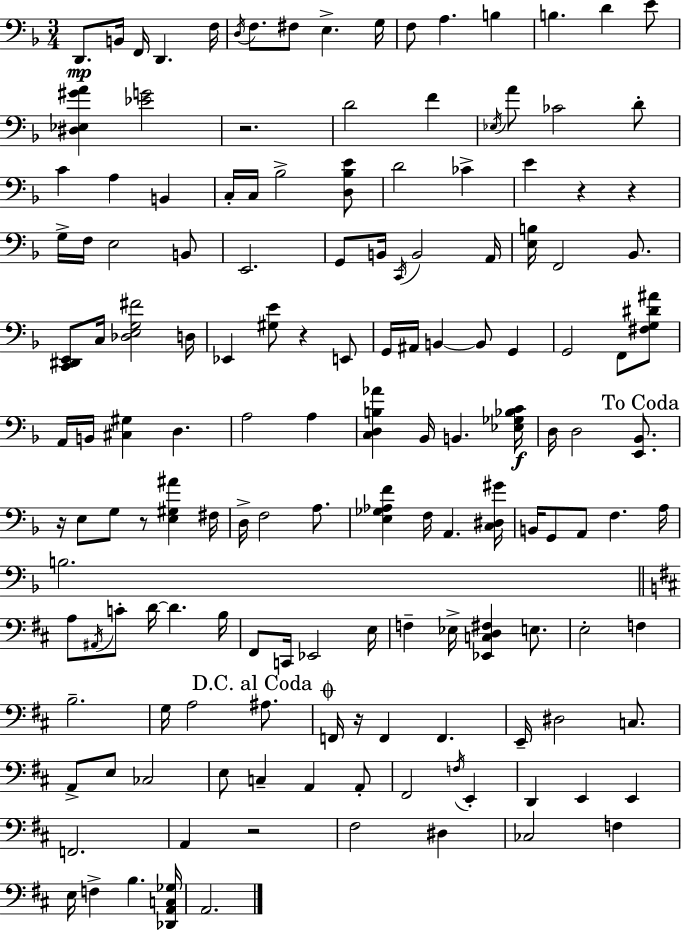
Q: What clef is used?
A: bass